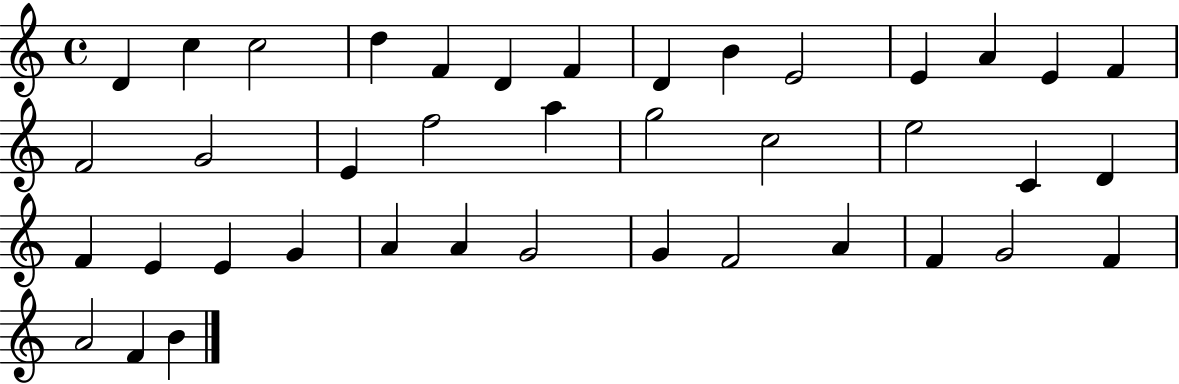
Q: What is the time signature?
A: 4/4